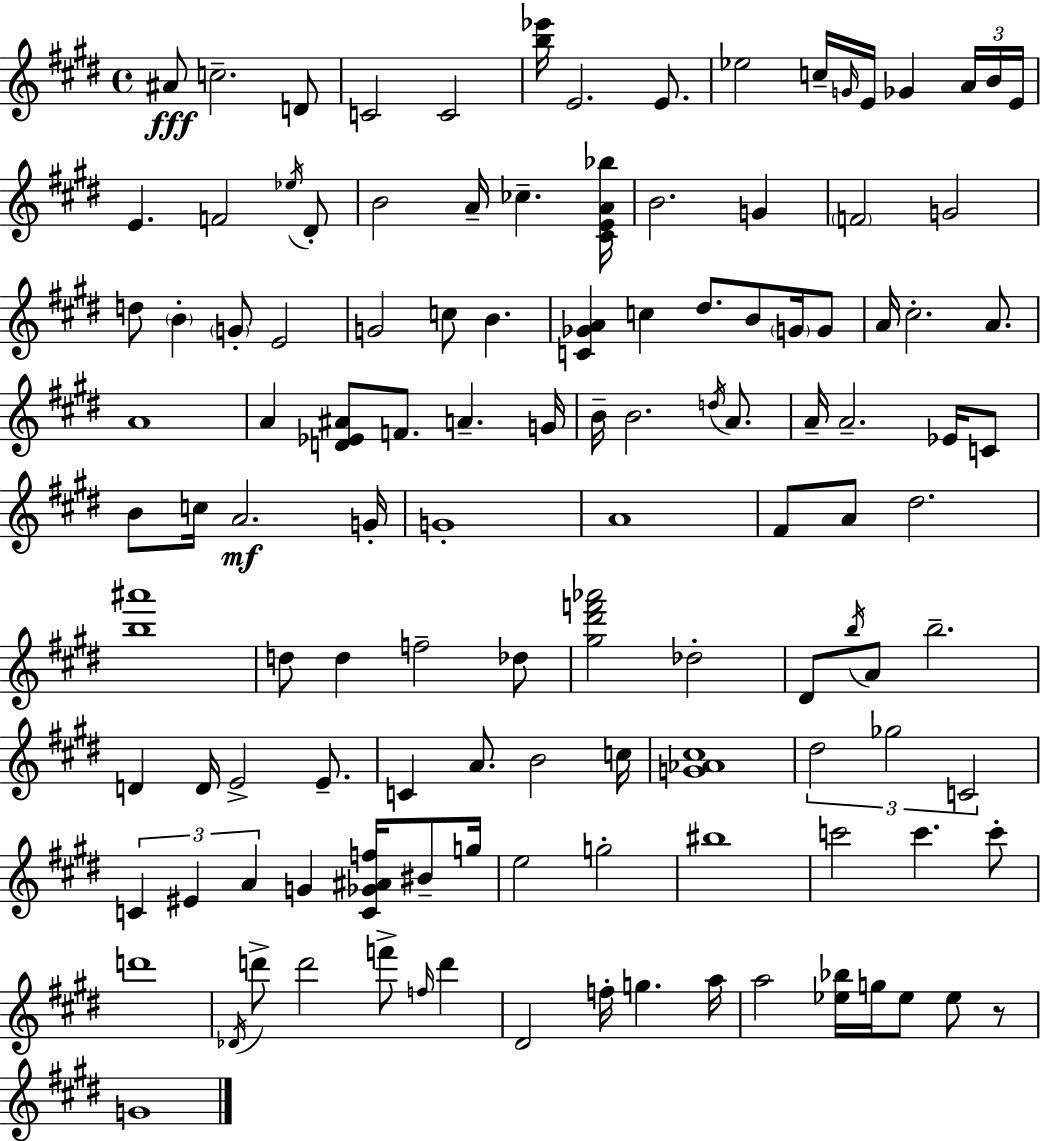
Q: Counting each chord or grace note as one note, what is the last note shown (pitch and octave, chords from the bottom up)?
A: G4